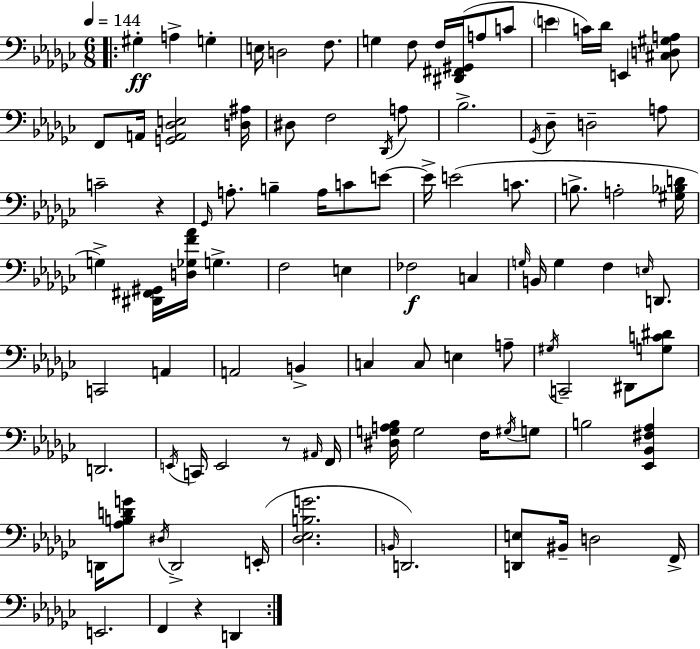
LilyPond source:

{
  \clef bass
  \numericTimeSignature
  \time 6/8
  \key ees \minor
  \tempo 4 = 144
  \repeat volta 2 { \bar ".|:" gis4-.\ff a4-> g4-. | e16 d2 f8. | g4 f8 f16 <dis, fis, gis,>16( a8 c'8 | \parenthesize e'4 c'16) des'16 e,4 <cis d gis a>8 | \break f,8 a,16 <g, a, des e>2 <d ais>16 | dis8 f2 \acciaccatura { des,16 } a8 | bes2.-> | \acciaccatura { ges,16 } des8-- d2-- a8 | \break c'2-- r4 | \grace { ges,16 } a8.-. b4-- a16 c'8 e'8~ | e'16-> e'2( c'8. | b8.-> a2-. <gis bes d'>16 | \break g4->) <dis, fis, gis,>16 <d ges f' aes'>16 g4.-> | f2 e4 | fes2\f c4 | \grace { g16 } b,16 g4 f4 \grace { e16 } d,8. | \break c,2 a,4 | a,2 b,4-> | c4 c8 e4 a8-- | \acciaccatura { gis16 } c,2-- dis,8 <g c' dis'>8 | \break d,2. | \acciaccatura { e,16 } c,16 e,2 r8 \grace { ais,16 } f,16 | <dis g a bes>16 g2 f16 \acciaccatura { gis16 } g8 | b2 <ees, bes, fis aes>4 | \break d,16 <aes b d' g'>8 \acciaccatura { dis16 } d,2-> e,16-.( | <des ees b g'>2. | \grace { b,16 }) d,2. | <d, e>8 bis,16-- d2 f,16-> | \break e,2. | f,4 r4 d,4 | }
}